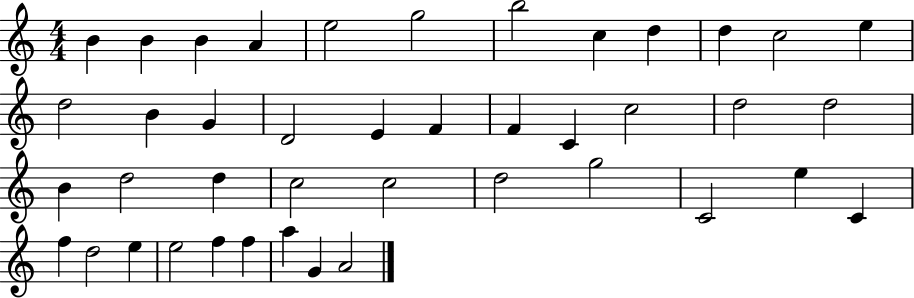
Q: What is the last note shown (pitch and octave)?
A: A4